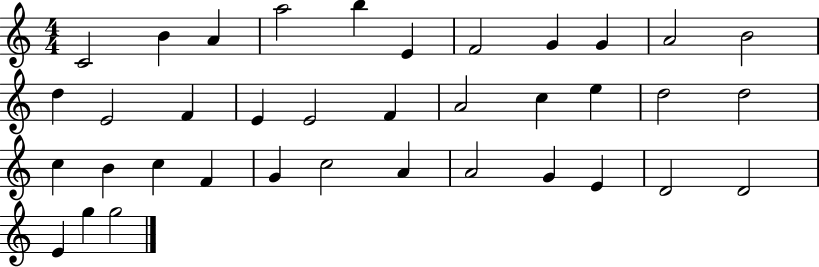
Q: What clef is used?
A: treble